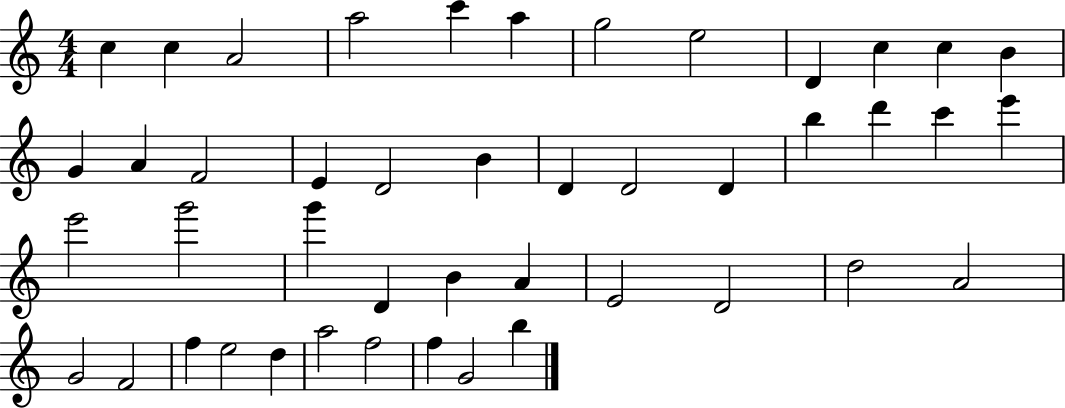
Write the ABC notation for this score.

X:1
T:
M:4/4
L:1/8
K:C
c2 c2 A4 | a4 c'2 a2 | g4 e4 | D2 c2 c2 B2 |
G2 A2 F4 | E2 D4 B2 | D2 D4 D2 | b2 d'2 c'2 e'2 |
e'4 g'4 | g'2 D2 B2 A2 | E4 D4 | d4 A4 |
G4 F4 | f2 e4 d2 | a4 f4 | f2 G4 b2 |]